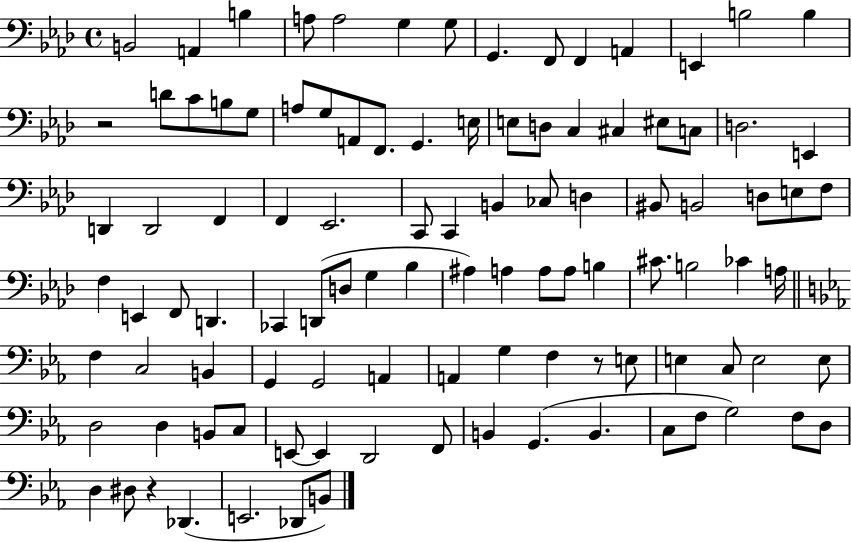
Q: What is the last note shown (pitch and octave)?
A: B2